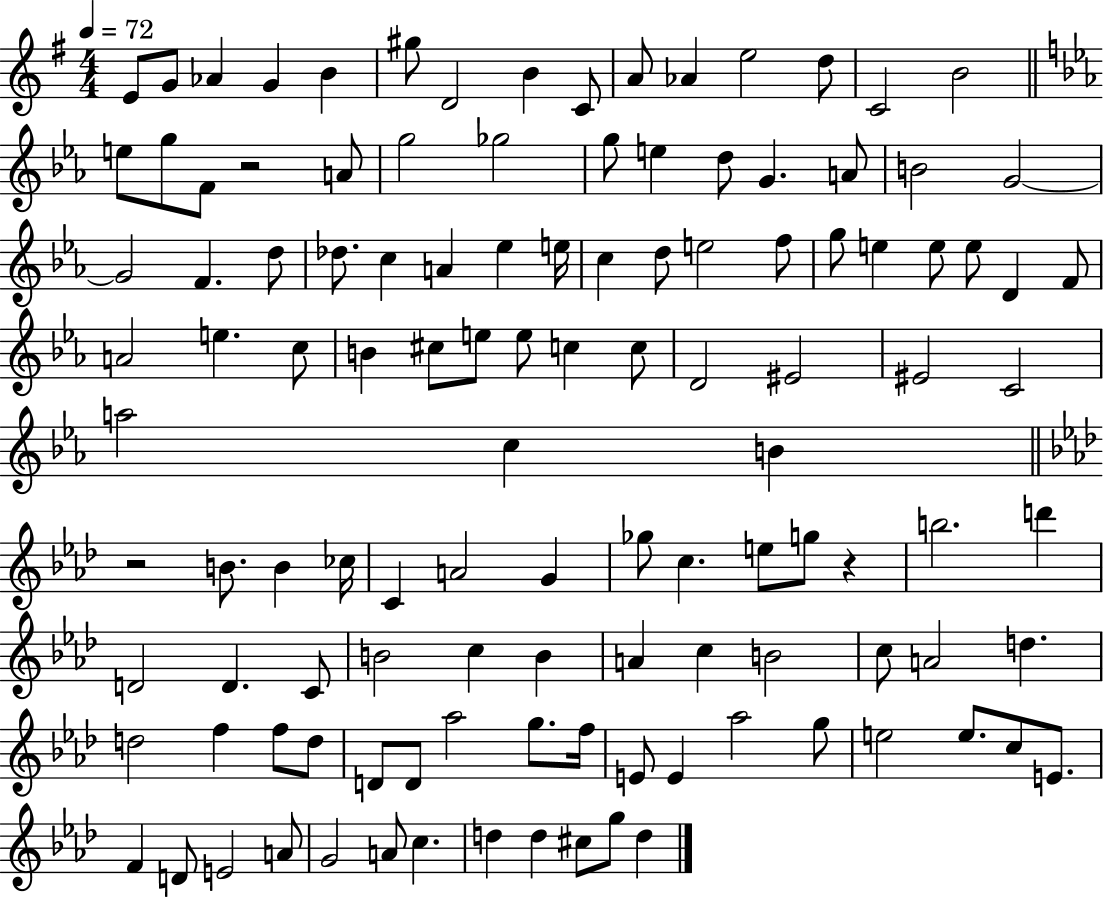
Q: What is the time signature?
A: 4/4